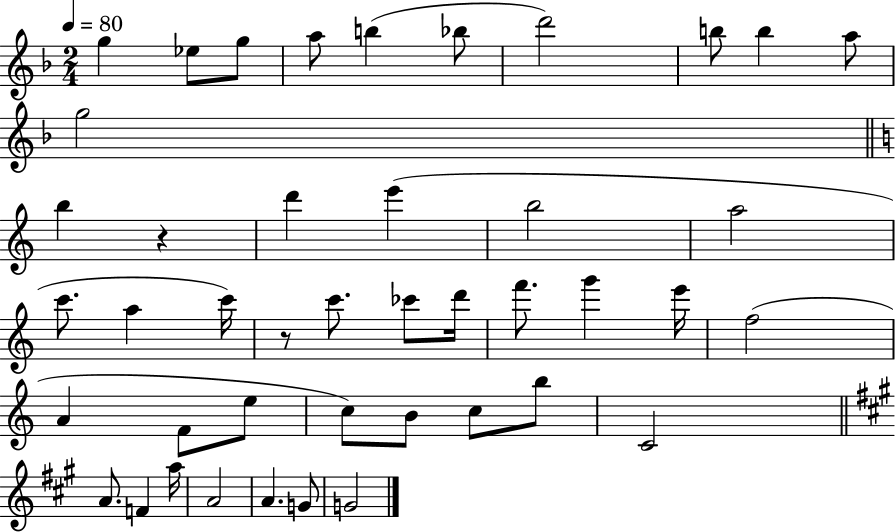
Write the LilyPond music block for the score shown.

{
  \clef treble
  \numericTimeSignature
  \time 2/4
  \key f \major
  \tempo 4 = 80
  g''4 ees''8 g''8 | a''8 b''4( bes''8 | d'''2) | b''8 b''4 a''8 | \break g''2 | \bar "||" \break \key c \major b''4 r4 | d'''4 e'''4( | b''2 | a''2 | \break c'''8. a''4 c'''16) | r8 c'''8. ces'''8 d'''16 | f'''8. g'''4 e'''16 | f''2( | \break a'4 f'8 e''8 | c''8) b'8 c''8 b''8 | c'2 | \bar "||" \break \key a \major a'8. f'4 a''16 | a'2 | a'4. g'8 | g'2 | \break \bar "|."
}